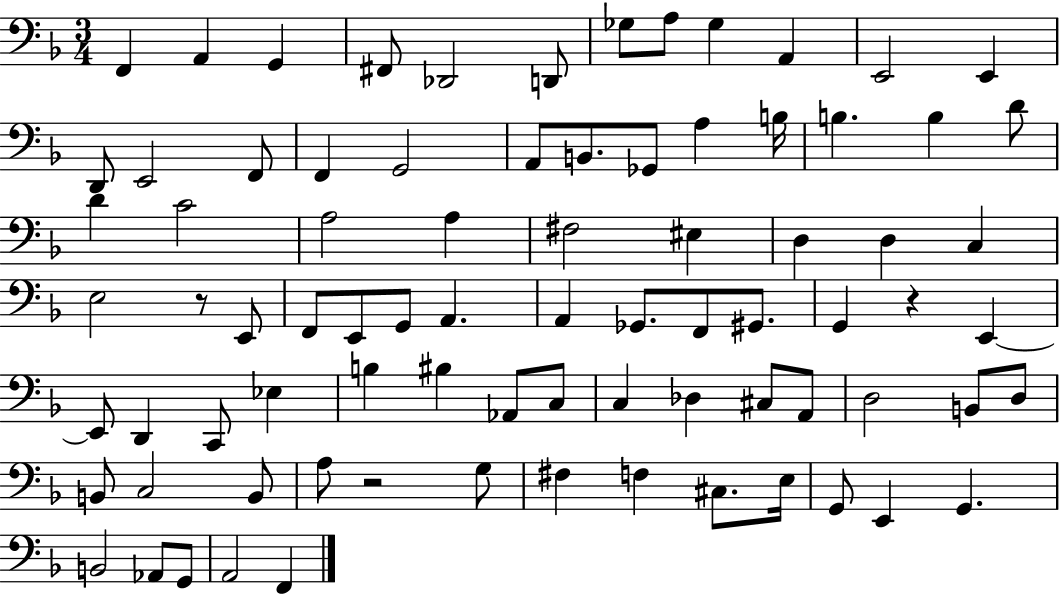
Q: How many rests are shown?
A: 3